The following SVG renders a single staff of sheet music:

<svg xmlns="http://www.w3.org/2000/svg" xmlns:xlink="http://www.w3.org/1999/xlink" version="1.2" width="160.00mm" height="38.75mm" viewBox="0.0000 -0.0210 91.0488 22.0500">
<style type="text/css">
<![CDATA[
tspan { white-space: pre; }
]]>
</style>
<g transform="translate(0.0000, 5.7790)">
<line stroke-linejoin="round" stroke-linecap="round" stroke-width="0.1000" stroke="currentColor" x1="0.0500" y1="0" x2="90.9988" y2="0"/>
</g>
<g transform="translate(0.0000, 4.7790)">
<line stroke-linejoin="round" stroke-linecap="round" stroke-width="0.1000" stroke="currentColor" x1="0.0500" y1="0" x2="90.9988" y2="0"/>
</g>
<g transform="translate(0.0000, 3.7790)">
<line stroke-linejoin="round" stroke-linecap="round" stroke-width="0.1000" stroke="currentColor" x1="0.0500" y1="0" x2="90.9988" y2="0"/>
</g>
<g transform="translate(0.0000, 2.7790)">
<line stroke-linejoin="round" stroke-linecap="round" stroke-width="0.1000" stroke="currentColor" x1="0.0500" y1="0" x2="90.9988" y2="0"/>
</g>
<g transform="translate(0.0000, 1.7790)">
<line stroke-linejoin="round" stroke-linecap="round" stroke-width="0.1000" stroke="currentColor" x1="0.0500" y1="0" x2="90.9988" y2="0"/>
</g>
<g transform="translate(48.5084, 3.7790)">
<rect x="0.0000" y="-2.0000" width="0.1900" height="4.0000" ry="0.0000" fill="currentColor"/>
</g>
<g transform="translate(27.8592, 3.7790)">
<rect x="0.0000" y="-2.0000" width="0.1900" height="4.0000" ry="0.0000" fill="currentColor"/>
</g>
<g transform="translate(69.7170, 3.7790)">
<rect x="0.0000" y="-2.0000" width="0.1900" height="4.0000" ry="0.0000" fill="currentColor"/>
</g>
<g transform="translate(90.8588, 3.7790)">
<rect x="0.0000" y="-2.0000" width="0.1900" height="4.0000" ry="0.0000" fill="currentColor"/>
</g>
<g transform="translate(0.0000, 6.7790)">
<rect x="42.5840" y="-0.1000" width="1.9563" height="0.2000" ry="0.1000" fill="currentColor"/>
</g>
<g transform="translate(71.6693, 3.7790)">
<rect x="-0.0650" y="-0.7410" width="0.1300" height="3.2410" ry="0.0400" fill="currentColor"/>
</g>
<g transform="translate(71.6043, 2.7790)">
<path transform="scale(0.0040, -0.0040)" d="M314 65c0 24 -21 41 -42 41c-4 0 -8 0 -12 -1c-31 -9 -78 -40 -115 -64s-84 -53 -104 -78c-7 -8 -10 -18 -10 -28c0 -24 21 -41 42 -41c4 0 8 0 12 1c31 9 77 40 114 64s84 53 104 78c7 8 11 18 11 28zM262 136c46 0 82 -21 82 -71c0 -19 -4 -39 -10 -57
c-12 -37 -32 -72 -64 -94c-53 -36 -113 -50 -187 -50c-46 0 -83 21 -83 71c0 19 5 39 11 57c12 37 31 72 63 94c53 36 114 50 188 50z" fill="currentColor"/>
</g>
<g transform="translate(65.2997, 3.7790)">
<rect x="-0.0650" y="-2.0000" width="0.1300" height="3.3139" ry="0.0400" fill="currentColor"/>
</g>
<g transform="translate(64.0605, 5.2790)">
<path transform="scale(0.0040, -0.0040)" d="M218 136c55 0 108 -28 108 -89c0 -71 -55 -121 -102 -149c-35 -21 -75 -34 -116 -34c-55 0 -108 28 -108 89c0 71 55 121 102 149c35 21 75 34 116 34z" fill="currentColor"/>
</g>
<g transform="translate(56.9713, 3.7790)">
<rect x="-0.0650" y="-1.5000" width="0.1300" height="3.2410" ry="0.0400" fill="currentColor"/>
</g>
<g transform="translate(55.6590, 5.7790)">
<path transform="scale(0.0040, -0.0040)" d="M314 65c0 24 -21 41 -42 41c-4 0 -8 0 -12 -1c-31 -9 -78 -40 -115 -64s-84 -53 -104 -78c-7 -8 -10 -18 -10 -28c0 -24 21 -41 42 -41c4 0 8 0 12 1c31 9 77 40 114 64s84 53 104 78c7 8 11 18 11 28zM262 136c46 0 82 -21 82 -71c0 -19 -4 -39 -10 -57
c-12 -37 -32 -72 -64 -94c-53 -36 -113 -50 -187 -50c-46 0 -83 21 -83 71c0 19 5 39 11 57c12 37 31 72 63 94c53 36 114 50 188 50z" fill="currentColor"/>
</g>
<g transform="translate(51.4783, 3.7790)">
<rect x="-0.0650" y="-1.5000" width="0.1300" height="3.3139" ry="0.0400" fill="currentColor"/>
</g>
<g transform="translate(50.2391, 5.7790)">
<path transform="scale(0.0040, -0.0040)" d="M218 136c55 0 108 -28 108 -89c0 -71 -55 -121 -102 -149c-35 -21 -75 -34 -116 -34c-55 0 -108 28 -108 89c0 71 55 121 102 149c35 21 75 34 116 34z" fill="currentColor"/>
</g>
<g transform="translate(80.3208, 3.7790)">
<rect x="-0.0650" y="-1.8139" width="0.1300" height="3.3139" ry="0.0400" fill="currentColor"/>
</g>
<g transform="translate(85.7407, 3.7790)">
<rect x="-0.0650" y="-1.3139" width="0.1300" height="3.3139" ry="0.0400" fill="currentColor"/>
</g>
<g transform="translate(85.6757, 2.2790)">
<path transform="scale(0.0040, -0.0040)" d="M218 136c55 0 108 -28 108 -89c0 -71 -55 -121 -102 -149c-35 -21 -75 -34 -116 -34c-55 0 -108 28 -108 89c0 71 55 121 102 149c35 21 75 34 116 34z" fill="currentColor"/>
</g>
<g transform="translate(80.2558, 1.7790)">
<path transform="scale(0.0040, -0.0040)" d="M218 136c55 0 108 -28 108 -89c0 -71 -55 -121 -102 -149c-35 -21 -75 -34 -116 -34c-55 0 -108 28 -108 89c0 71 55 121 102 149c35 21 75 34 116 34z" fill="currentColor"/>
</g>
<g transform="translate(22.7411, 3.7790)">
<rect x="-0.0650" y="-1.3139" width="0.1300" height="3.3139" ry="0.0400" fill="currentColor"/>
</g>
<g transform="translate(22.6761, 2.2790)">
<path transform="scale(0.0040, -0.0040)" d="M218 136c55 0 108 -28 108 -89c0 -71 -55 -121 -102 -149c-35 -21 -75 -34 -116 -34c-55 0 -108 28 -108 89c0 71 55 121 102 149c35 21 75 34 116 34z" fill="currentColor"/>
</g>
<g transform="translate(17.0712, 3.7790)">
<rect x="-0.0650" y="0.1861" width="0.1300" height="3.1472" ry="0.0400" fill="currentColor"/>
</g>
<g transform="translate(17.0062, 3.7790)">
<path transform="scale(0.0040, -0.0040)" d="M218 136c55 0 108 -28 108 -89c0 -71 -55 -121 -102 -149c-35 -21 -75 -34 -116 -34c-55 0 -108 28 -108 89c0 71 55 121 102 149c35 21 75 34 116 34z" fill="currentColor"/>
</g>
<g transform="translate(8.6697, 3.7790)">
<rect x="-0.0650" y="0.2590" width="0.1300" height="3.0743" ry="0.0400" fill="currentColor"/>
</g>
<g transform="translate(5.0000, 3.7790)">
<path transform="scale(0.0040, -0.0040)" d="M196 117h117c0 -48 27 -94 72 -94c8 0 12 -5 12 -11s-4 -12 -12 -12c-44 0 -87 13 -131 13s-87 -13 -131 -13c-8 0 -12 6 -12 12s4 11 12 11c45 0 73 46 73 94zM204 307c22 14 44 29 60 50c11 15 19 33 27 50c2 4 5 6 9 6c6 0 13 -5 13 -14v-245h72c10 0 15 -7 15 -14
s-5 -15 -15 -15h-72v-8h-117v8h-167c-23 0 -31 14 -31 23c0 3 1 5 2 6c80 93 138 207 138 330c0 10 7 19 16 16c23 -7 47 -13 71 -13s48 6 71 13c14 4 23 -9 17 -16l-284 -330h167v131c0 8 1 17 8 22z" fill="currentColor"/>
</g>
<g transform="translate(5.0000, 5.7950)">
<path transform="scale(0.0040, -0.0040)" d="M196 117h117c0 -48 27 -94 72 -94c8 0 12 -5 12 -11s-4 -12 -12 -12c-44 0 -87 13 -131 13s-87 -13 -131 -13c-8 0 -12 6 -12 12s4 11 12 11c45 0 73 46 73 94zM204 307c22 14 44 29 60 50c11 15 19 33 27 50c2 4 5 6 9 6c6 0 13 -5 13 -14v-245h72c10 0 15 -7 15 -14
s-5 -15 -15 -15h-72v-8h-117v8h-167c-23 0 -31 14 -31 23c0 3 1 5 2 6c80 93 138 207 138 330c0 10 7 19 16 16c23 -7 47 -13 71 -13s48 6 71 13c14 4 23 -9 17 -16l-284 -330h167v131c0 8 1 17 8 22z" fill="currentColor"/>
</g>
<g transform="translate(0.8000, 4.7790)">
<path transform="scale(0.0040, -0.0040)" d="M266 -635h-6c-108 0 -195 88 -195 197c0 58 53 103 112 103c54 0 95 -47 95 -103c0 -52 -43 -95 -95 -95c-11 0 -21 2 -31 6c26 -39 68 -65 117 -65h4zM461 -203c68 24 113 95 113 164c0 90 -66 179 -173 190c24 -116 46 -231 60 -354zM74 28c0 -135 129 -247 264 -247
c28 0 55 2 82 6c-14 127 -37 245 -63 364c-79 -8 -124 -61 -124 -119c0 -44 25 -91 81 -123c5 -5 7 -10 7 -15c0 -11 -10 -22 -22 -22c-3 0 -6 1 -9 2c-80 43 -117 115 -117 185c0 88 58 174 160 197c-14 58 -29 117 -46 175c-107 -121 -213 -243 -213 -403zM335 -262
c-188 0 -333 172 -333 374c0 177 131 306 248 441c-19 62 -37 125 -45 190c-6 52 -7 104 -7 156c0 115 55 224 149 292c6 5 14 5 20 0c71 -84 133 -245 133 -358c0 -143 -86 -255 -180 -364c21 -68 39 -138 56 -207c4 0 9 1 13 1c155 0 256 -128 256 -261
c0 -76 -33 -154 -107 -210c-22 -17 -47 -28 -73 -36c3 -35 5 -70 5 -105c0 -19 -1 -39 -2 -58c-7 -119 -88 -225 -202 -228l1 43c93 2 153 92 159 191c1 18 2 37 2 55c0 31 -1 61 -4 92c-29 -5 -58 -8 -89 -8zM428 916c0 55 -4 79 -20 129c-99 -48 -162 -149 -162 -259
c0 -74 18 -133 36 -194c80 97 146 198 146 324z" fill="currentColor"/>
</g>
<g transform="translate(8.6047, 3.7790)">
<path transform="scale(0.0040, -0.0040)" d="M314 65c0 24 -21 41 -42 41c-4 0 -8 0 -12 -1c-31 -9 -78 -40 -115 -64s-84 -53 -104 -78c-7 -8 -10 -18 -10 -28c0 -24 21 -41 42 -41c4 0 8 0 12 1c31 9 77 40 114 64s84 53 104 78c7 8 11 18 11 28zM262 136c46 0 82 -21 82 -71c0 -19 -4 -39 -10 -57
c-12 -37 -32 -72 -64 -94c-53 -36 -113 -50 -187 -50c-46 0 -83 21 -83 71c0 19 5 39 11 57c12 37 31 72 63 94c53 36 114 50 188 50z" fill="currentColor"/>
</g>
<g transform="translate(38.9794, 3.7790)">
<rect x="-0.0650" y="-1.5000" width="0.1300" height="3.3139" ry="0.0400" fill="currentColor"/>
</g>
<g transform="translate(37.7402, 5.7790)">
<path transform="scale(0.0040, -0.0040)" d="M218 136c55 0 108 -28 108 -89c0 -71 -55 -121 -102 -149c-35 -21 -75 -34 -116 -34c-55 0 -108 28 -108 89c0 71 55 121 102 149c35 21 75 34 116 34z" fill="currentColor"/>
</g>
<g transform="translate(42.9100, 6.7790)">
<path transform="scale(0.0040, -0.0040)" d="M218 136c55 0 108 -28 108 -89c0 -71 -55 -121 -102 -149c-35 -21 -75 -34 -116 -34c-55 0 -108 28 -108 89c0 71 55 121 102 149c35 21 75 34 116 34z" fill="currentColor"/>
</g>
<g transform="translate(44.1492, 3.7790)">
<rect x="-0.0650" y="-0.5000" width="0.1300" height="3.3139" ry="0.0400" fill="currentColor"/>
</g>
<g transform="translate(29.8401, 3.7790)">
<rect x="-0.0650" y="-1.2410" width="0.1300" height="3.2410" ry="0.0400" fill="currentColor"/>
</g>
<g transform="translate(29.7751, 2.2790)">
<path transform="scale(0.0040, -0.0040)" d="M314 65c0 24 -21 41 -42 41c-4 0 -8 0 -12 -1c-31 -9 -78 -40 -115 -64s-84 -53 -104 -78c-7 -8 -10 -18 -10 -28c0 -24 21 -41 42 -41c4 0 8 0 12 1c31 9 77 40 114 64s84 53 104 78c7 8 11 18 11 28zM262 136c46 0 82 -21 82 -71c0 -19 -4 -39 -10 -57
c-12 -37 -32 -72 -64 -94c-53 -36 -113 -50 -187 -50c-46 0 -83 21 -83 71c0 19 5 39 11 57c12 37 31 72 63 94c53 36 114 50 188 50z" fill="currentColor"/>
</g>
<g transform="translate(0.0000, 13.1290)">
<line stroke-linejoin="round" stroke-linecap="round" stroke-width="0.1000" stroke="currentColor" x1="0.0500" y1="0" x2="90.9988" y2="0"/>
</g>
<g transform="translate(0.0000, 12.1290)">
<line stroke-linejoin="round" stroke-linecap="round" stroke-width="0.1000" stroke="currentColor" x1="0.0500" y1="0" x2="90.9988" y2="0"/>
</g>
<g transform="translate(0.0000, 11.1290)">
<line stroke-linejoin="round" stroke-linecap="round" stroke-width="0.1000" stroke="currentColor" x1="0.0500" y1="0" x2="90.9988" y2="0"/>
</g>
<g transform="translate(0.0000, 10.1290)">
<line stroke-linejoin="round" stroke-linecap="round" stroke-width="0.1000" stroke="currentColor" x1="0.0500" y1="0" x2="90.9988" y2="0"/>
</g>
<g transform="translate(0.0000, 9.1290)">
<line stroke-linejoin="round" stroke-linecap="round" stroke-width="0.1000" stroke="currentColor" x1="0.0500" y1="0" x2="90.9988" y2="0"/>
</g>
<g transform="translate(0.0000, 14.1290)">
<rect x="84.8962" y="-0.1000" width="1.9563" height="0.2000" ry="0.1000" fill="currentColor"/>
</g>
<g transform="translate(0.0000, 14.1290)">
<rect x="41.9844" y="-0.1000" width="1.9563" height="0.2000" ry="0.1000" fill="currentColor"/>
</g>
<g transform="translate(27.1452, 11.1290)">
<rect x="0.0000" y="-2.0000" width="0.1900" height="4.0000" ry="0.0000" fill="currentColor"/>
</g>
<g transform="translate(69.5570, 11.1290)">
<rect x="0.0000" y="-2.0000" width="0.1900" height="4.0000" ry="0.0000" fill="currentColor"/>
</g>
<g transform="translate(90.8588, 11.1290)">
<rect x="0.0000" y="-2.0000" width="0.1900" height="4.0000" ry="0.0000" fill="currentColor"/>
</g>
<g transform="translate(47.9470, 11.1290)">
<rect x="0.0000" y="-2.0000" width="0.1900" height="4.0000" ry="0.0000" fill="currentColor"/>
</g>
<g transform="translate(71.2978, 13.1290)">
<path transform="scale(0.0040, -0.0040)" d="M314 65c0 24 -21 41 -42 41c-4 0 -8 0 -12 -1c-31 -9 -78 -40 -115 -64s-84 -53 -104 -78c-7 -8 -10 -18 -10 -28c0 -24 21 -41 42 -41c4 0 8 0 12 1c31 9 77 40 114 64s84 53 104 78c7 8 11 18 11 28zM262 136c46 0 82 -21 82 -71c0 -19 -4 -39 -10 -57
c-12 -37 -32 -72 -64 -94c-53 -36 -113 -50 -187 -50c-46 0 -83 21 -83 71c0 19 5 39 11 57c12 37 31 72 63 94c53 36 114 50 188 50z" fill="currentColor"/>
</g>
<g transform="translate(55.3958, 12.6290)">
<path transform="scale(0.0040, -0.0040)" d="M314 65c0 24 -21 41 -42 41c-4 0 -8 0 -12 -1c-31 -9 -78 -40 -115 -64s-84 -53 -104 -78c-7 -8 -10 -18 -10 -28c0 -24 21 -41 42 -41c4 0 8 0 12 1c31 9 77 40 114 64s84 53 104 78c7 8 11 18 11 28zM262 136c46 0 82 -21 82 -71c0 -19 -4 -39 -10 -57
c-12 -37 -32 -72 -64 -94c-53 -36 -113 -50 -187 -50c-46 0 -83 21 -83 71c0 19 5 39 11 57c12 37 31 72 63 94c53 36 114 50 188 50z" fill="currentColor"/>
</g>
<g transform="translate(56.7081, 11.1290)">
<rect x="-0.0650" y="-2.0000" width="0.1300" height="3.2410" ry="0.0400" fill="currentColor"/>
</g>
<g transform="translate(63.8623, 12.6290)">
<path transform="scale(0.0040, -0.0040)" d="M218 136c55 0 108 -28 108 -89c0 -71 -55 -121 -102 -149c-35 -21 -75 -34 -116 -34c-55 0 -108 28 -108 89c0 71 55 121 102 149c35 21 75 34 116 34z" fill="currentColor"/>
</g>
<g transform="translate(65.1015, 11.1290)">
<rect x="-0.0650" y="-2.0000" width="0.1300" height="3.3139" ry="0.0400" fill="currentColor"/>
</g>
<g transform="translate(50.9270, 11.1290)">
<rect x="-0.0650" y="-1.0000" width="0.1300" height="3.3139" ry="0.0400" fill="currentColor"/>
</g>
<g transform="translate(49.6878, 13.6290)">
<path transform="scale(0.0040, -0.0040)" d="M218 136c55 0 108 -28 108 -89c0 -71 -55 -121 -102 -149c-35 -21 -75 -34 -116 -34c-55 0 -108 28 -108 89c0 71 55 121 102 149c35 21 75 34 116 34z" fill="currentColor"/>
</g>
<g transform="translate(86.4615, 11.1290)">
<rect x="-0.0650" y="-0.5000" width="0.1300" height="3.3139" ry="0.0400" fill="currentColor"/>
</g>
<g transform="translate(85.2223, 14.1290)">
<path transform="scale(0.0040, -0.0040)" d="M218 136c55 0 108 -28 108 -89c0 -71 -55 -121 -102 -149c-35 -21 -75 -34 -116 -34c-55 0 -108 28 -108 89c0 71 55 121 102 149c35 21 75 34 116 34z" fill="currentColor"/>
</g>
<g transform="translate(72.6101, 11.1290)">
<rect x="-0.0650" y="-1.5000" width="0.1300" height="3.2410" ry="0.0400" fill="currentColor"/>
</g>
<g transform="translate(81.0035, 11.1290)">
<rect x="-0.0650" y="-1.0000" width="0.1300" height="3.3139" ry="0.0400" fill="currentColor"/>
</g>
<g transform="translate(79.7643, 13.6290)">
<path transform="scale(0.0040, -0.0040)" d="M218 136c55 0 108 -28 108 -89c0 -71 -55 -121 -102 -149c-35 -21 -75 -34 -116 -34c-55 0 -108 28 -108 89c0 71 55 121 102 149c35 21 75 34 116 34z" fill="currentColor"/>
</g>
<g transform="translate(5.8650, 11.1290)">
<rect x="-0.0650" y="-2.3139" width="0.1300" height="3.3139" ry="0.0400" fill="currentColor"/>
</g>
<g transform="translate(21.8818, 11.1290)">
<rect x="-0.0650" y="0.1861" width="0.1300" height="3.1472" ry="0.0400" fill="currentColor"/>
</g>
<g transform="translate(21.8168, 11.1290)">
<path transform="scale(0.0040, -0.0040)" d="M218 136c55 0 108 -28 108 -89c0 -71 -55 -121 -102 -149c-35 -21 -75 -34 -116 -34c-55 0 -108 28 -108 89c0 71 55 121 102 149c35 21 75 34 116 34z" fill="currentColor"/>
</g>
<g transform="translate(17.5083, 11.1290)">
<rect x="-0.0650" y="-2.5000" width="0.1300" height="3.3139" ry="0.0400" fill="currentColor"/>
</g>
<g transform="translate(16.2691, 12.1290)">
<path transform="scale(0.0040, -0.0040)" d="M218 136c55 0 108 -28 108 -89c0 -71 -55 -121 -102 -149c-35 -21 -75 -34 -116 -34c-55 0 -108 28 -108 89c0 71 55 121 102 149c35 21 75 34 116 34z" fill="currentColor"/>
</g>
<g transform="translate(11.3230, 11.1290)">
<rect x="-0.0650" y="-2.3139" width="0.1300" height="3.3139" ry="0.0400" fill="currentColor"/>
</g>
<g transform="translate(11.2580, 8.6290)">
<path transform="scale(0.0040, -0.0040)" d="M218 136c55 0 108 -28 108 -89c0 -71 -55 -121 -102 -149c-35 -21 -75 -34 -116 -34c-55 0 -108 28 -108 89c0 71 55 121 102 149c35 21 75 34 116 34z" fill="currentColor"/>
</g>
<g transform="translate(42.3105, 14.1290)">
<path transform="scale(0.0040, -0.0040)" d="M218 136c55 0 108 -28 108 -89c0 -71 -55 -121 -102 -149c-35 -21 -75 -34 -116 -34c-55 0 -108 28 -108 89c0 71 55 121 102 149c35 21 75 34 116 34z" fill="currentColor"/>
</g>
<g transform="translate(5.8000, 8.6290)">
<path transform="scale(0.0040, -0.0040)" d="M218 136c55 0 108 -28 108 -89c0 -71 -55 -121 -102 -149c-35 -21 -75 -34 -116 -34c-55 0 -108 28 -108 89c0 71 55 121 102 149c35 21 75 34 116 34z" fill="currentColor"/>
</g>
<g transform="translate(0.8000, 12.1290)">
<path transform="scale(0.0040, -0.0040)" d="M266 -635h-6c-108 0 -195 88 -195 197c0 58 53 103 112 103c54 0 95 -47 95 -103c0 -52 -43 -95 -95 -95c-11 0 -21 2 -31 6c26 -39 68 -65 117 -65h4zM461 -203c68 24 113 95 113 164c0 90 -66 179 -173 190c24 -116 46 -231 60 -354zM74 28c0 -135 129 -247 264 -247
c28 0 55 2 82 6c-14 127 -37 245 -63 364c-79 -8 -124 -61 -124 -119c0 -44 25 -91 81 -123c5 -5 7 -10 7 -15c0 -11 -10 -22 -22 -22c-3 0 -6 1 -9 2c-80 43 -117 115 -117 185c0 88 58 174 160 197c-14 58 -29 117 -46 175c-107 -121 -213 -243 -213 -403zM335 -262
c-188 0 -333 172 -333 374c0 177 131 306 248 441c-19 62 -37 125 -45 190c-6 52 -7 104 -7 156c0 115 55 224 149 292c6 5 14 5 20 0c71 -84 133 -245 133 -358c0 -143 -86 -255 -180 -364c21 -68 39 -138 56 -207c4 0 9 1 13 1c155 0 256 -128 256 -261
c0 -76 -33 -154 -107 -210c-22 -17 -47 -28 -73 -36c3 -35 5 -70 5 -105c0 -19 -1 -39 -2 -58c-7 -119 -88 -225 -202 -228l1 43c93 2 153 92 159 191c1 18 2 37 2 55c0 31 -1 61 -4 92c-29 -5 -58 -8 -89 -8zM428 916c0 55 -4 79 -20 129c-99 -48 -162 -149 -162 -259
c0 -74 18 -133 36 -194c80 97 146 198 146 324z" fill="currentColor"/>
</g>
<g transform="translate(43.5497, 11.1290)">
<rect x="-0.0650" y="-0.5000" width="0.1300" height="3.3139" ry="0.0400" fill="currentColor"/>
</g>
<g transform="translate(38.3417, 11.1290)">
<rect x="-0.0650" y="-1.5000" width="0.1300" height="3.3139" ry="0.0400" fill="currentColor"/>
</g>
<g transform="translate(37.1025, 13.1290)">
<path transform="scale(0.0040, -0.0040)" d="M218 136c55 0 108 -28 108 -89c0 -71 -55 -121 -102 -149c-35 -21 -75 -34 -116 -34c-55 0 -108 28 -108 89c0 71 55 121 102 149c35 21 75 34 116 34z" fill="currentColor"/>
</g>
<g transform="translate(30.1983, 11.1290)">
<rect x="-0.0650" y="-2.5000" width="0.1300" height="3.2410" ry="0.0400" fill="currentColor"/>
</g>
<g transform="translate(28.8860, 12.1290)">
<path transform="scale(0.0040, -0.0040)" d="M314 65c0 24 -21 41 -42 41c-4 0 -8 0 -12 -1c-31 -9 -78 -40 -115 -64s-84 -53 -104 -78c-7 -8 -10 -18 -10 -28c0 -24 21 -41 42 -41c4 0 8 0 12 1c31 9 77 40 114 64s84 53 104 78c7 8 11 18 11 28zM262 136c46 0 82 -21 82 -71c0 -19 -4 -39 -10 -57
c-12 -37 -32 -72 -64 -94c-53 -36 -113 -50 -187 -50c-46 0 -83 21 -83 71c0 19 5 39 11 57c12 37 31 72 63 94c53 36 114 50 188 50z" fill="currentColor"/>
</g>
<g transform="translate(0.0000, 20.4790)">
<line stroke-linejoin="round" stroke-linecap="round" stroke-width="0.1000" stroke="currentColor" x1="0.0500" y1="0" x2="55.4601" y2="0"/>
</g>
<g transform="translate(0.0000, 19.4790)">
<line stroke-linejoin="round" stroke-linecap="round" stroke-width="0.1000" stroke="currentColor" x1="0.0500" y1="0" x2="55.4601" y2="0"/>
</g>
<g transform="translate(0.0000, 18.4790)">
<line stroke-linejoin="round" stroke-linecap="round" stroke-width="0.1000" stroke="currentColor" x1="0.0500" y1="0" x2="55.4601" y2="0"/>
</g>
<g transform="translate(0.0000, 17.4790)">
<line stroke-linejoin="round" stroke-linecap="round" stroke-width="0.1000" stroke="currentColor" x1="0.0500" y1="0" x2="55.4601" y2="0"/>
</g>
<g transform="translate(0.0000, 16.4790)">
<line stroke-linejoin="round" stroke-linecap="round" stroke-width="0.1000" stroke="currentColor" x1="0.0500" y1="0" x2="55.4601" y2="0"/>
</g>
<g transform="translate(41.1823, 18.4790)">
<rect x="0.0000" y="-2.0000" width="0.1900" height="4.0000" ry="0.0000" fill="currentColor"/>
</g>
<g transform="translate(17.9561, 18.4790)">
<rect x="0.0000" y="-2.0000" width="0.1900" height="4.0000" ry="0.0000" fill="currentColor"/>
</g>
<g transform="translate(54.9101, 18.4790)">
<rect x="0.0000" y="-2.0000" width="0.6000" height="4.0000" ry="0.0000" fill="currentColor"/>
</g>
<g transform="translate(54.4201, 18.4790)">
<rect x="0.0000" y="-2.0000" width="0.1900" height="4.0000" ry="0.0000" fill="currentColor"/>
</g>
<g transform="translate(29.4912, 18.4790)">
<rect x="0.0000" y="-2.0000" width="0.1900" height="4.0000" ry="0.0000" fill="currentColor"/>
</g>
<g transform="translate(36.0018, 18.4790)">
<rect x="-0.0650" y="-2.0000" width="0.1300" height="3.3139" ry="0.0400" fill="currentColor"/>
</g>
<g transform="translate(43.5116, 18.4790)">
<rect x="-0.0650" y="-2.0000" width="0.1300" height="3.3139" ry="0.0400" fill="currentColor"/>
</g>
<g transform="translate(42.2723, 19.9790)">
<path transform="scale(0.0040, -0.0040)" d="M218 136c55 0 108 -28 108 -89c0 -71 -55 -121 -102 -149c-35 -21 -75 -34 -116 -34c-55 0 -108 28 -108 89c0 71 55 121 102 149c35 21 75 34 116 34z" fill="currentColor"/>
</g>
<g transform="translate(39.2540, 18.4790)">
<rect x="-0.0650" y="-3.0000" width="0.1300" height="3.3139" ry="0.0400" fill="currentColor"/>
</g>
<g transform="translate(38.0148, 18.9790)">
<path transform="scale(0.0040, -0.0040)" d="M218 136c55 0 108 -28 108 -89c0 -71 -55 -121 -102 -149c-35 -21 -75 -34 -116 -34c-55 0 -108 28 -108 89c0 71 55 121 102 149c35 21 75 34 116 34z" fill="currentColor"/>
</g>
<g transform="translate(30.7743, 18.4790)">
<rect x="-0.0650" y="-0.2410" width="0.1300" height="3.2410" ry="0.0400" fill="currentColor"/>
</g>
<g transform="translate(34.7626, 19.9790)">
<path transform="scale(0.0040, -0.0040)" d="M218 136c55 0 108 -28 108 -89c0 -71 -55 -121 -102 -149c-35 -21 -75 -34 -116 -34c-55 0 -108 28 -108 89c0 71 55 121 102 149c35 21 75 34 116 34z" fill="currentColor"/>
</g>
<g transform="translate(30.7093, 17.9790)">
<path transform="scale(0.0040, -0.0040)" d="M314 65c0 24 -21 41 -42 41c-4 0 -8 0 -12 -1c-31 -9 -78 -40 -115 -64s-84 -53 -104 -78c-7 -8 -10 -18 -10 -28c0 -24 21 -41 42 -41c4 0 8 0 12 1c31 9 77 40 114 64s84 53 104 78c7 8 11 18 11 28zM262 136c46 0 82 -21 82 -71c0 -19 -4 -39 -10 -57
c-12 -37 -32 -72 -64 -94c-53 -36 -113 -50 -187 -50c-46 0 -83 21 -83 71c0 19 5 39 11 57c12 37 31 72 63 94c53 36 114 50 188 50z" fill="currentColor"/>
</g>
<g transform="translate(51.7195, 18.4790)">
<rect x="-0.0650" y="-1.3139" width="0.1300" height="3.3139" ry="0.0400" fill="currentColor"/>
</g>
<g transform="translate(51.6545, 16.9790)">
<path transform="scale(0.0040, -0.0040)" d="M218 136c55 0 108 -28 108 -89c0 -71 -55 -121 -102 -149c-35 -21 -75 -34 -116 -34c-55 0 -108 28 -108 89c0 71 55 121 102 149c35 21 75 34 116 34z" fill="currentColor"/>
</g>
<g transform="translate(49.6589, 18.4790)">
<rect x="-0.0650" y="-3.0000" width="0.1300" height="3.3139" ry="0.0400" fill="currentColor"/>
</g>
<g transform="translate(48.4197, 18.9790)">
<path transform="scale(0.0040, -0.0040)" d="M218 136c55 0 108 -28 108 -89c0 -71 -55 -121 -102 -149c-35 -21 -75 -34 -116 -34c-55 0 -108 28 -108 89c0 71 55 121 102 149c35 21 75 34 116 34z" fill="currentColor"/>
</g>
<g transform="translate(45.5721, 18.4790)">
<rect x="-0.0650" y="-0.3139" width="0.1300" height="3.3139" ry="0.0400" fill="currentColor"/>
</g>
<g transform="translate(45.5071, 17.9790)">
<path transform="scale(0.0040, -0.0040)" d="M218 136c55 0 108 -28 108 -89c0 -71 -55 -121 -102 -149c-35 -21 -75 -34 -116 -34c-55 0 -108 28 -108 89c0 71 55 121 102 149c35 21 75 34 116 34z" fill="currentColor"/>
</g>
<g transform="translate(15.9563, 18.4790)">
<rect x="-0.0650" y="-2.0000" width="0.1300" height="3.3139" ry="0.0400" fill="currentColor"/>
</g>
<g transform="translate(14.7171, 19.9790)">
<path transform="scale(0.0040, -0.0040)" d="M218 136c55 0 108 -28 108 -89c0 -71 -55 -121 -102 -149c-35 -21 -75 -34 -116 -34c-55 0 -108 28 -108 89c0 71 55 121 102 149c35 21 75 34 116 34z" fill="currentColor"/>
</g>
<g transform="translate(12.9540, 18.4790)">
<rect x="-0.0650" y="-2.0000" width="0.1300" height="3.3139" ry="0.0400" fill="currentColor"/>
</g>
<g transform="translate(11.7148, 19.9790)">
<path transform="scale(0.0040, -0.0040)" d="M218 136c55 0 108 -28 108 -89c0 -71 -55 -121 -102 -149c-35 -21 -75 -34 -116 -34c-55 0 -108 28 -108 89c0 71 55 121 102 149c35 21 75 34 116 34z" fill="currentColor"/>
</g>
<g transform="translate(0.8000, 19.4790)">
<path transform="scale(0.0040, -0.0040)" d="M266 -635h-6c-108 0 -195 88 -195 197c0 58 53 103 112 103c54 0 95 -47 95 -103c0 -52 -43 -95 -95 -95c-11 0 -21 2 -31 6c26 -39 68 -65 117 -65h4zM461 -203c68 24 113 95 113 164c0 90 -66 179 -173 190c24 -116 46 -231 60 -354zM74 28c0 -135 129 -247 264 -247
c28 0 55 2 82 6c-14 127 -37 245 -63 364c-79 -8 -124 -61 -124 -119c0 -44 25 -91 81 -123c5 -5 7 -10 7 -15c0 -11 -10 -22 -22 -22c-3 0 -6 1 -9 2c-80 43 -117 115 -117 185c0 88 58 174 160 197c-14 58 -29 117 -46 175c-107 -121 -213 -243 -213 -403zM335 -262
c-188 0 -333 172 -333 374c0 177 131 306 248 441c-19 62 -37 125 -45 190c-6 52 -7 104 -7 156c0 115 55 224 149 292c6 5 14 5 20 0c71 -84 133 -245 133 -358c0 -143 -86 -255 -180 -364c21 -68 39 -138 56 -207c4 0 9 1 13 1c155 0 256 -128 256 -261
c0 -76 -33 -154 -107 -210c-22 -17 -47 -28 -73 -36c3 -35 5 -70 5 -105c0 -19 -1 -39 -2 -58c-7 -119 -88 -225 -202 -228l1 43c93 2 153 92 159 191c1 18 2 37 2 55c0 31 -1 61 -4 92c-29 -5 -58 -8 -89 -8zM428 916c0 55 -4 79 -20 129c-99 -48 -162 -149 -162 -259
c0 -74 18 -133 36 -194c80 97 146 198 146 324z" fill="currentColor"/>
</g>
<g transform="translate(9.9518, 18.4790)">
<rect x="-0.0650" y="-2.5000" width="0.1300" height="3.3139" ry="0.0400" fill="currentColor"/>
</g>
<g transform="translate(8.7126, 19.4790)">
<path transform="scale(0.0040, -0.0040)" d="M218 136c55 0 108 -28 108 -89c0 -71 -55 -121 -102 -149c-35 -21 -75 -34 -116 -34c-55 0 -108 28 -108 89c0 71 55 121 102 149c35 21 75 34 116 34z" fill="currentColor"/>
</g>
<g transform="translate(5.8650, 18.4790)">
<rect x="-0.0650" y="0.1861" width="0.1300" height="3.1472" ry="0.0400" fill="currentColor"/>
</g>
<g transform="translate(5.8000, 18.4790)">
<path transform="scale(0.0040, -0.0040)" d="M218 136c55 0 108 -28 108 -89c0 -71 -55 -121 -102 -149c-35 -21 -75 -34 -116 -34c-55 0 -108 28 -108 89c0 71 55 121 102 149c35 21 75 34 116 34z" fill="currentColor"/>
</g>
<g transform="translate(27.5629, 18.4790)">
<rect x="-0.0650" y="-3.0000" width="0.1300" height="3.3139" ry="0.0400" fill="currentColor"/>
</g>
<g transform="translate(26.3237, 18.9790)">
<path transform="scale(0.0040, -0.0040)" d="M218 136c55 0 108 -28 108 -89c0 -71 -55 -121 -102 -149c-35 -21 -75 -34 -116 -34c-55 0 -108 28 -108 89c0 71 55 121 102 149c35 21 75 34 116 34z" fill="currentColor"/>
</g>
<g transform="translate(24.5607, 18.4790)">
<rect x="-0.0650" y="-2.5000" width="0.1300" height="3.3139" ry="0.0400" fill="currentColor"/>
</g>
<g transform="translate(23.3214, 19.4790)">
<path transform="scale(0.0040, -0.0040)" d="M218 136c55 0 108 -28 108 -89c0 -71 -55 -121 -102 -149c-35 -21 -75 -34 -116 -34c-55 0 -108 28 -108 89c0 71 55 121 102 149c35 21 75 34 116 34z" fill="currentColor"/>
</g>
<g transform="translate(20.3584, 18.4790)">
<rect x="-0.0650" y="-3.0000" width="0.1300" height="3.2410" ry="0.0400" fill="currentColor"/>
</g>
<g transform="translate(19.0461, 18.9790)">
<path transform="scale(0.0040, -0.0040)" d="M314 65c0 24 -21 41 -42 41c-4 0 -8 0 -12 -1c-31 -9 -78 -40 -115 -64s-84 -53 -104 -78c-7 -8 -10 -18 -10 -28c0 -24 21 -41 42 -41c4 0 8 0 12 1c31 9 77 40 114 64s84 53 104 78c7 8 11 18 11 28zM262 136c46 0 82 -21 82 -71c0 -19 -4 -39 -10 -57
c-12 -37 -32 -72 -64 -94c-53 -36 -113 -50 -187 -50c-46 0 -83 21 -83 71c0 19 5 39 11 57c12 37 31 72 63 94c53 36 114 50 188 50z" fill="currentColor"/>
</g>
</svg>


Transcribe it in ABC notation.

X:1
T:
M:4/4
L:1/8
K:C
B4 B2 e2 | e4 E2 C2 | E2 E4 F2 | d4 f2 e2 |
g2 g2 G2 B2 | G4 E2 C2 | D2 F4 F2 | E4 D2 C2 |
B2 G2 F2 F2 | A4 G2 A2 | c4 F2 A2 | F2 c2 A2 e2 |]